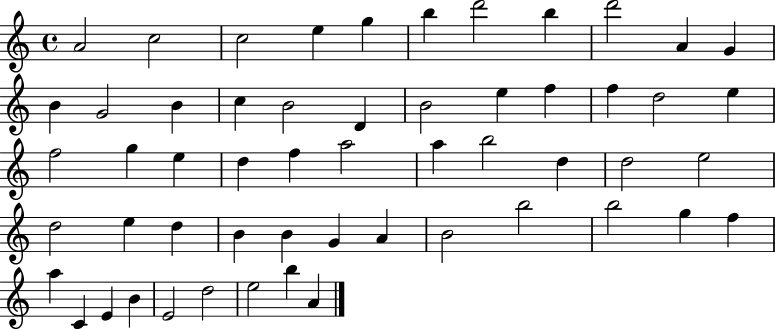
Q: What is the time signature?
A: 4/4